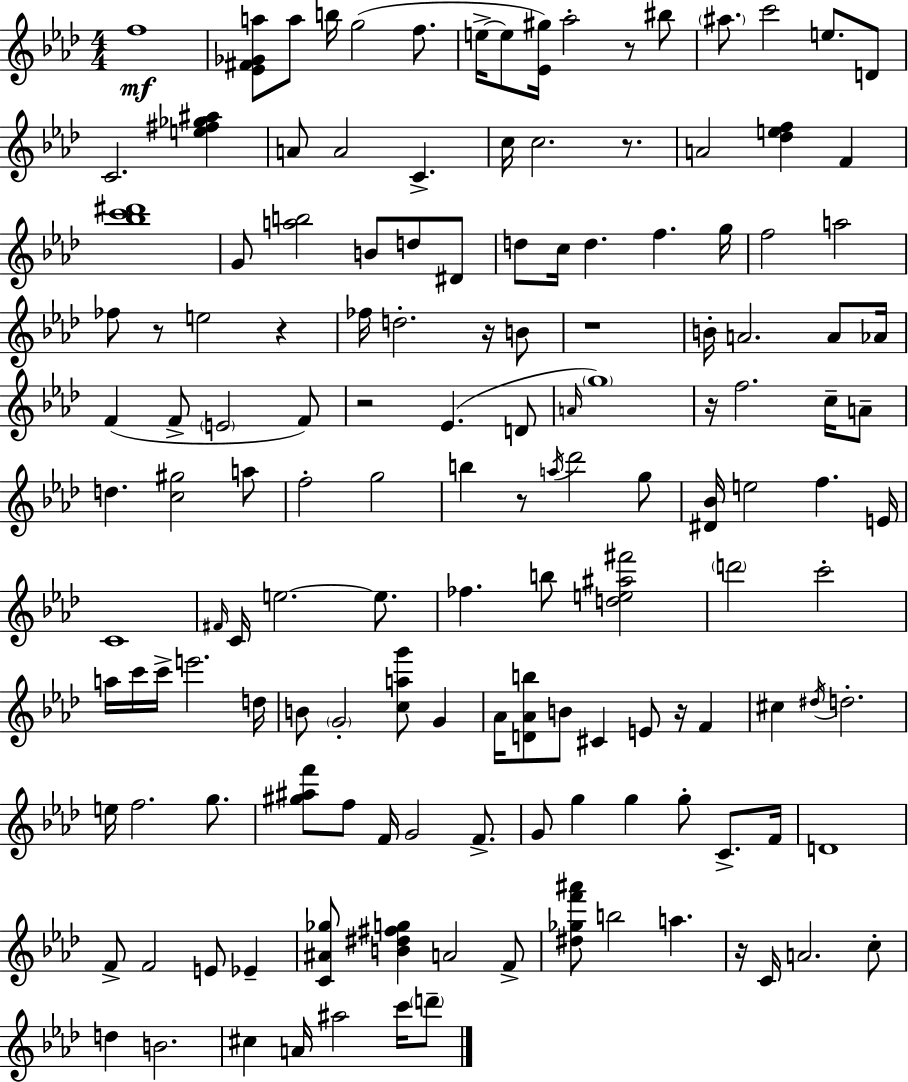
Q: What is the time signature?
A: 4/4